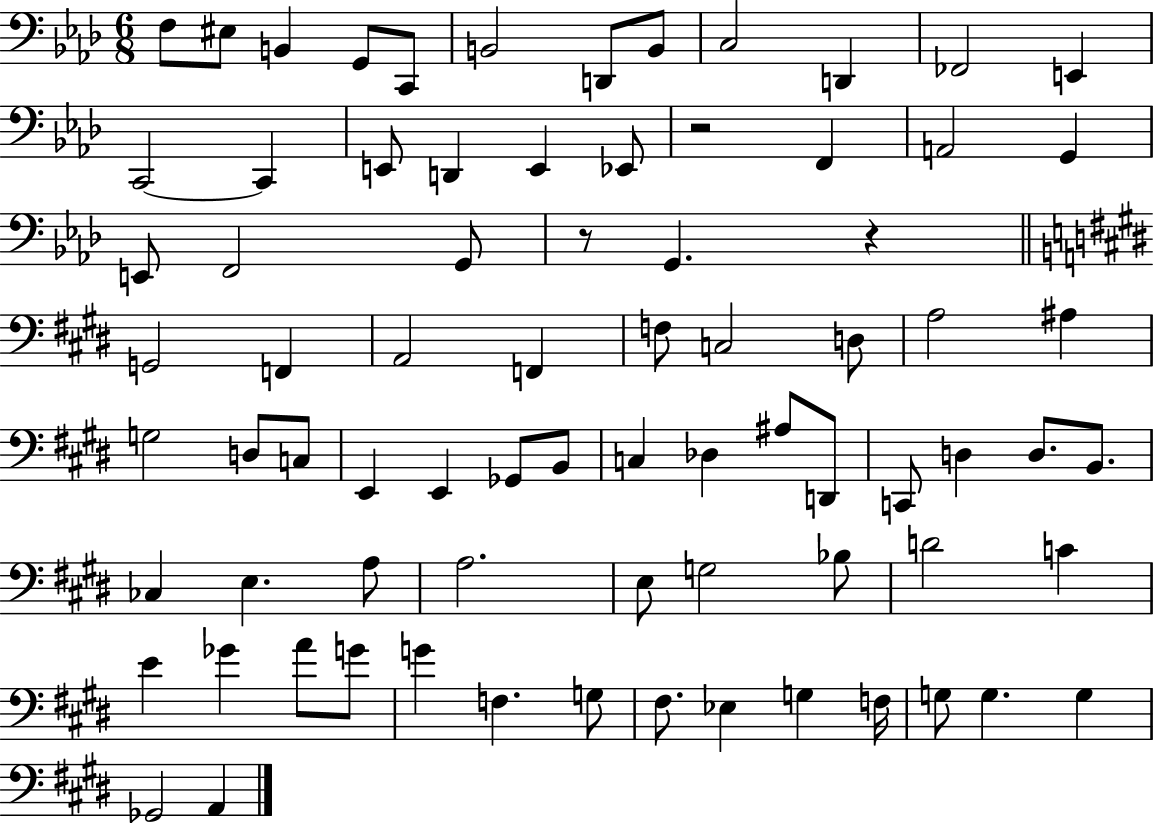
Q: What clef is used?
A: bass